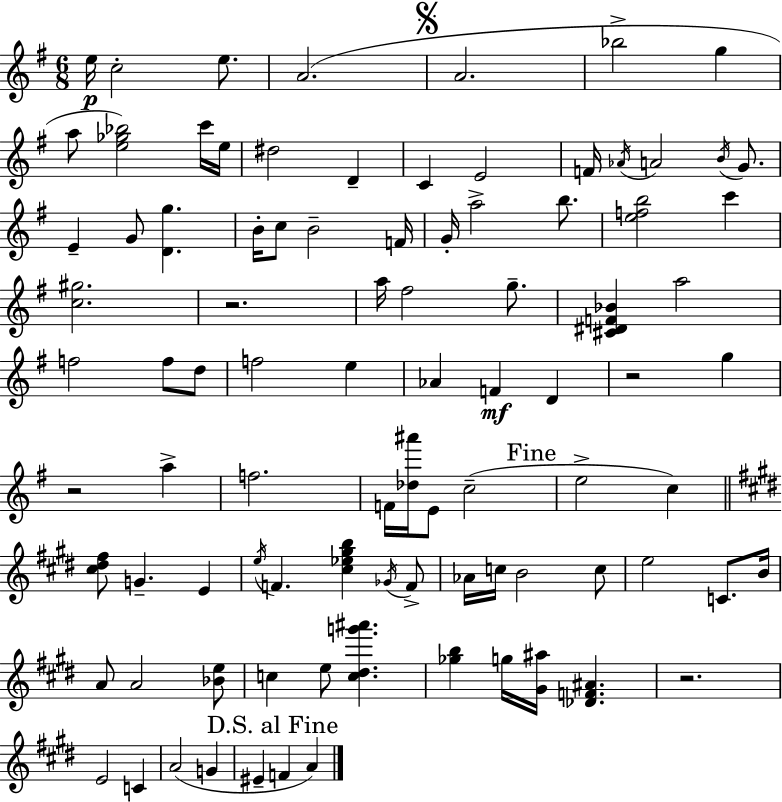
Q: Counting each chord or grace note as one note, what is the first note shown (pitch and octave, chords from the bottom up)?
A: E5